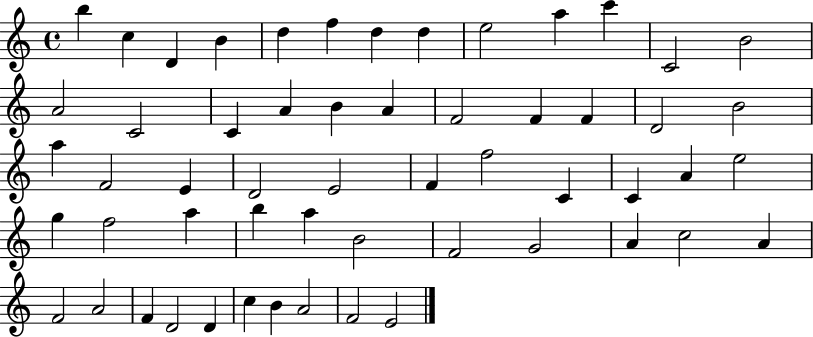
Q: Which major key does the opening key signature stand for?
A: C major